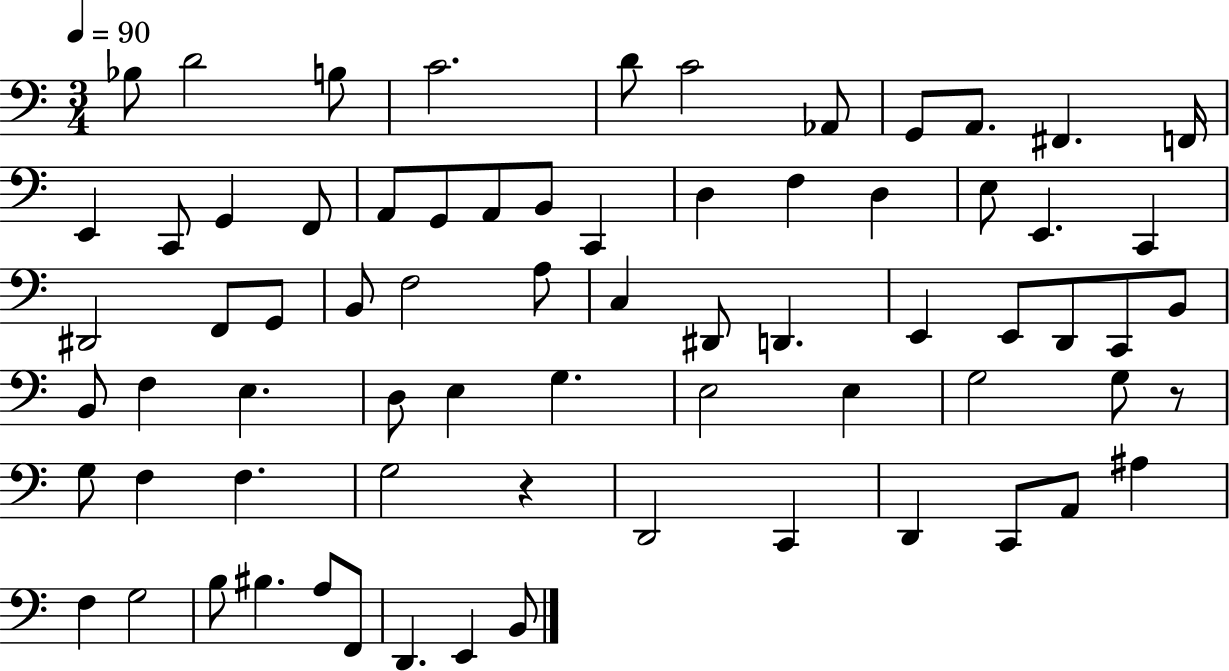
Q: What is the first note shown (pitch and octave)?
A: Bb3